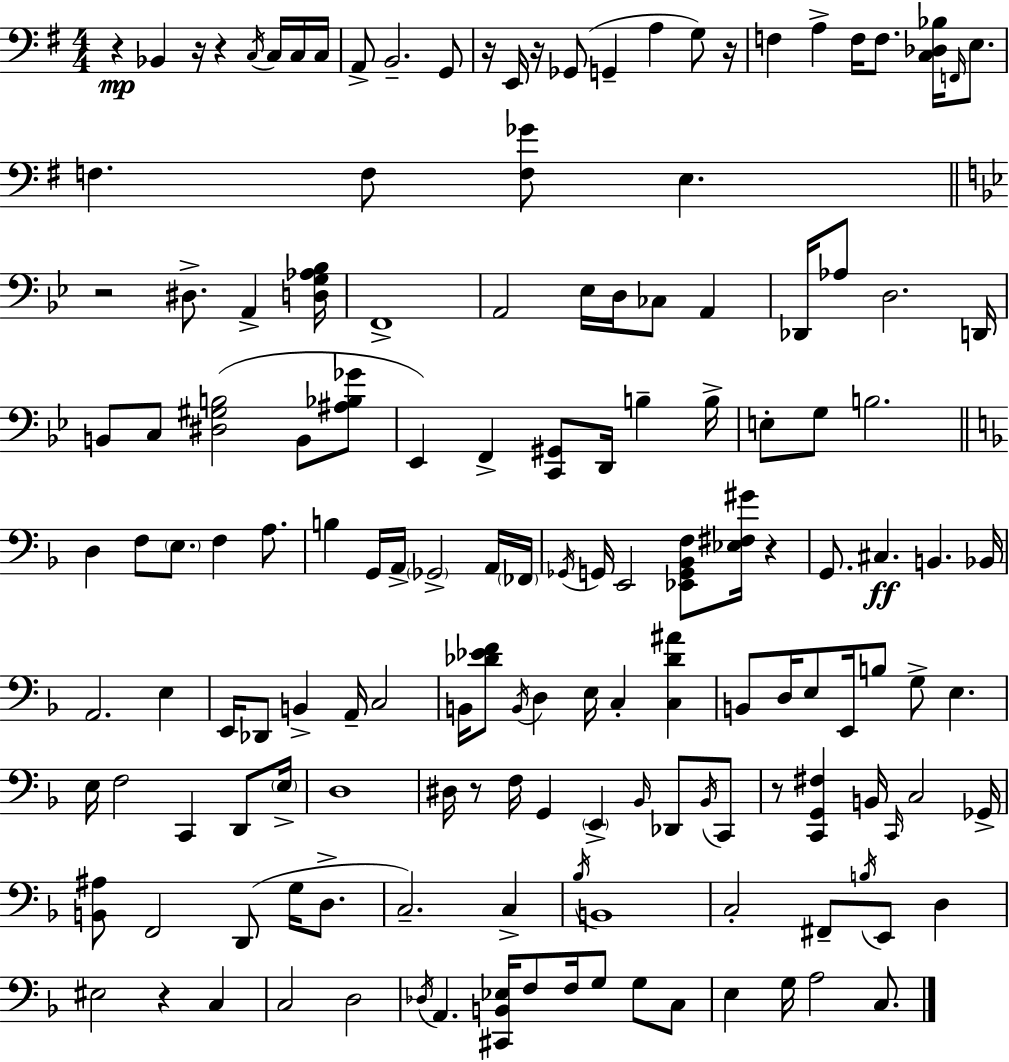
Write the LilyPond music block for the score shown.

{
  \clef bass
  \numericTimeSignature
  \time 4/4
  \key g \major
  r4\mp bes,4 r16 r4 \acciaccatura { c16 } c16 c16 c16 | a,8-> b,2.-- g,8 | r16 e,16 r16 ges,8( g,4-- a4 g8) r16 | f4 a4-> f16 f8. <c des bes>16 \grace { f,16 } e8. | \break f4. f8 <f ges'>8 e4. | \bar "||" \break \key g \minor r2 dis8.-> a,4-> <d g aes bes>16 | f,1-> | a,2 ees16 d16 ces8 a,4 | des,16 aes8 d2. d,16 | \break b,8 c8 <dis gis b>2( b,8 <ais bes ges'>8 | ees,4) f,4-> <c, gis,>8 d,16 b4-- b16-> | e8-. g8 b2. | \bar "||" \break \key f \major d4 f8 \parenthesize e8. f4 a8. | b4 g,16 a,16-> \parenthesize ges,2-> a,16 \parenthesize fes,16 | \acciaccatura { ges,16 } g,16 e,2 <ees, g, bes, f>8 <ees fis gis'>16 r4 | g,8. cis4.\ff b,4. bes,16 | \break a,2. e4 | e,16 des,8 b,4-> a,16-- c2 | b,16 <des' ees' f'>8 \acciaccatura { b,16 } d4 e16 c4-. <c des' ais'>4 | b,8 d16 e8 e,16 b8 g8-> e4. | \break e16 f2 c,4 d,8 \parenthesize e16-> | d1 | dis16 r8 f16 g,4 \parenthesize e,4-> \grace { bes,16 } des,8 \acciaccatura { bes,16 } c,8 | r8 <c, g, fis>4 b,16 \grace { c,16 } c2 ges,16-> | \break <b, ais>8 f,2 d,8( g16 d8.-> | c2.--) c4-> | \acciaccatura { bes16 } b,1 | c2-. fis,8-- \acciaccatura { b16 } e,8 d4 | \break eis2 r4 c4 | c2 d2 | \acciaccatura { des16 } a,4. <cis, b, ees>16 f8 f16 g8 g8 c8 | e4 g16 a2 c8. | \break \bar "|."
}